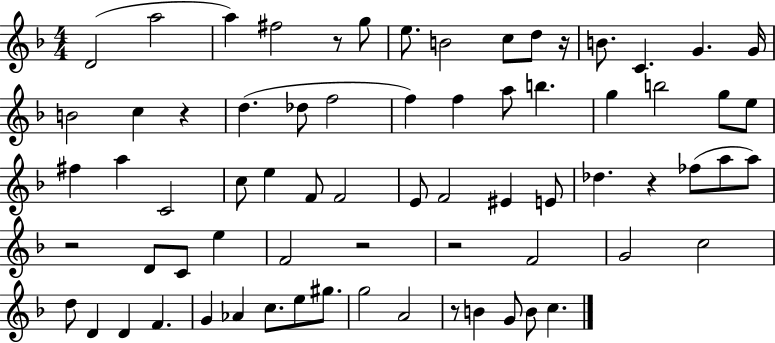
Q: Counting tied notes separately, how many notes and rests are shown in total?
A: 71